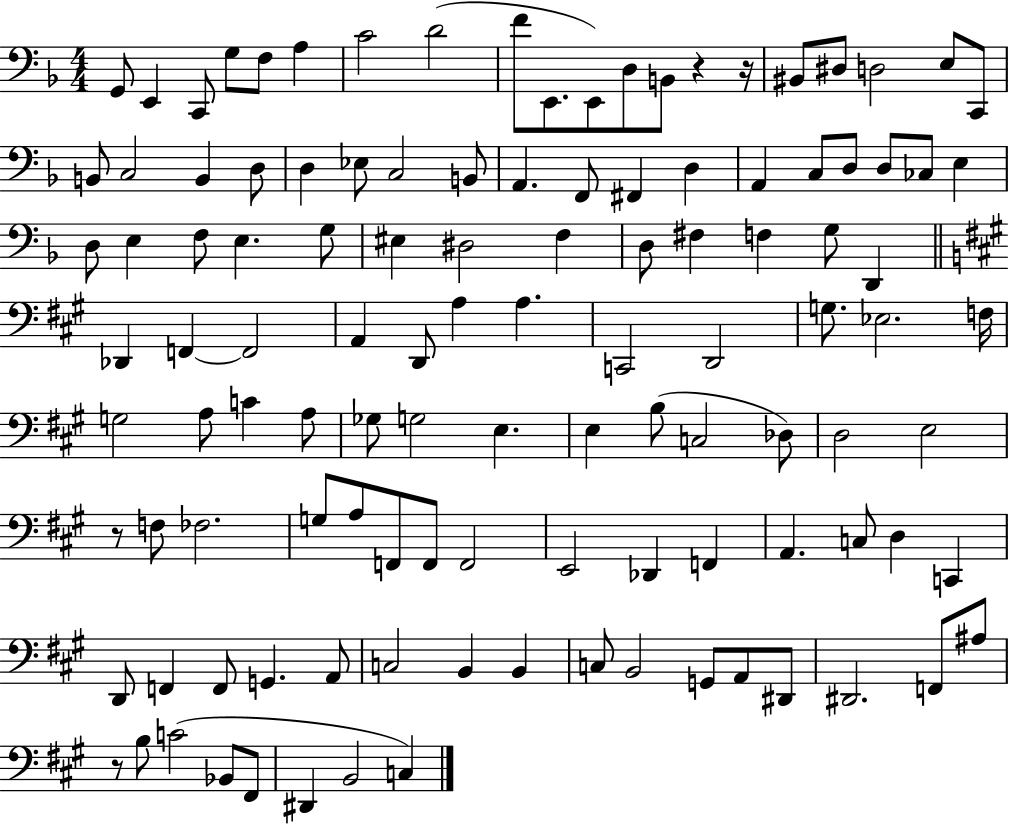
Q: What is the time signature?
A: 4/4